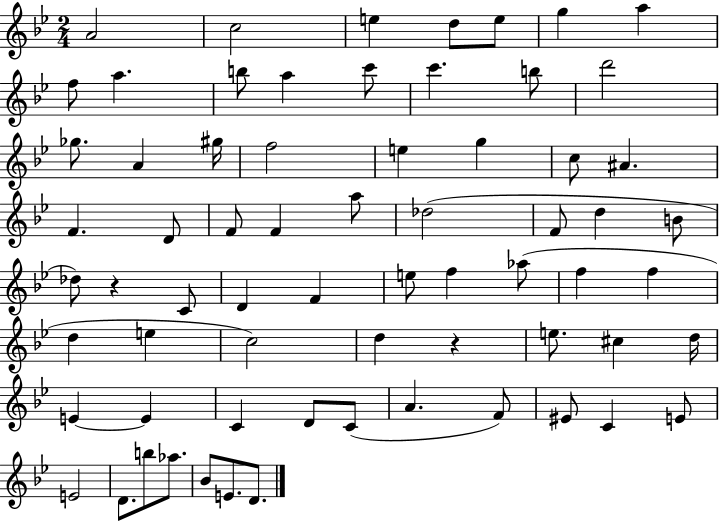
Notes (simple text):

A4/h C5/h E5/q D5/e E5/e G5/q A5/q F5/e A5/q. B5/e A5/q C6/e C6/q. B5/e D6/h Gb5/e. A4/q G#5/s F5/h E5/q G5/q C5/e A#4/q. F4/q. D4/e F4/e F4/q A5/e Db5/h F4/e D5/q B4/e Db5/e R/q C4/e D4/q F4/q E5/e F5/q Ab5/e F5/q F5/q D5/q E5/q C5/h D5/q R/q E5/e. C#5/q D5/s E4/q E4/q C4/q D4/e C4/e A4/q. F4/e E#4/e C4/q E4/e E4/h D4/e. B5/e Ab5/e. Bb4/e E4/e. D4/e.